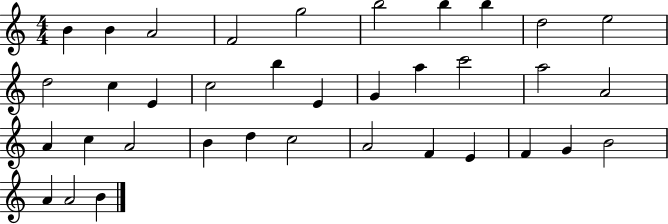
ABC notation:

X:1
T:
M:4/4
L:1/8
K:C
B2 B2 A4 | F4 g4 | b4 b2 b2 | d4 e4 |
d4 c2 E2 | c4 b2 E2 | G2 a2 c'4 | a4 A4 |
A2 c2 A4 | B2 d2 c4 | A4 F2 E2 | F2 G2 B4 |
A2 A4 B2 |]